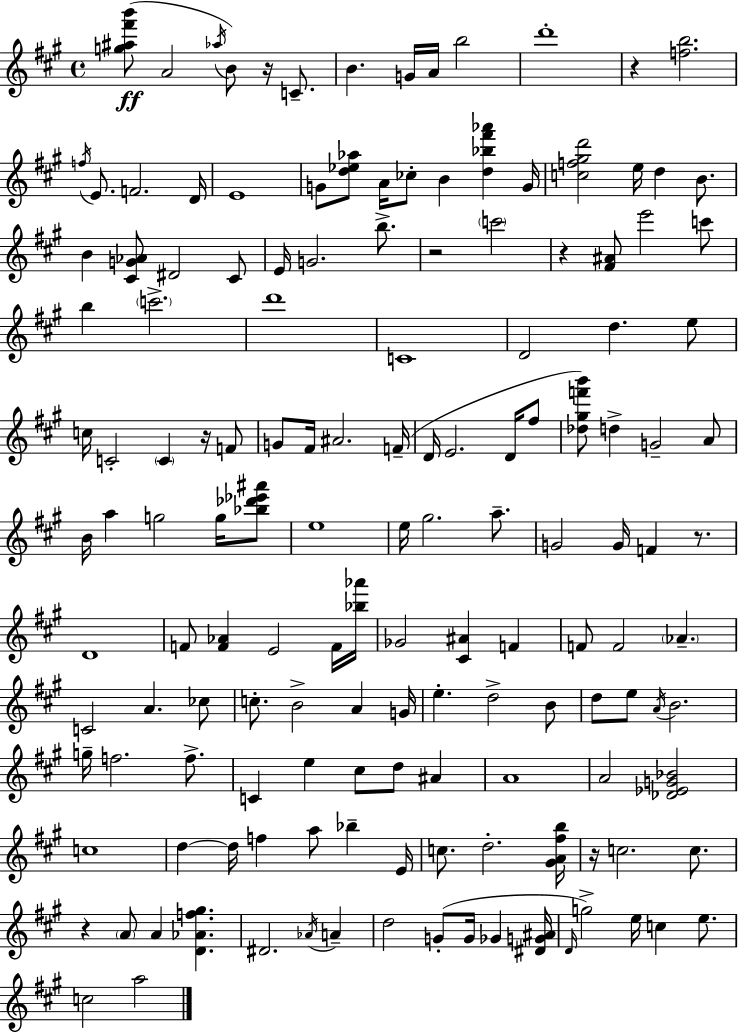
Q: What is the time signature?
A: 4/4